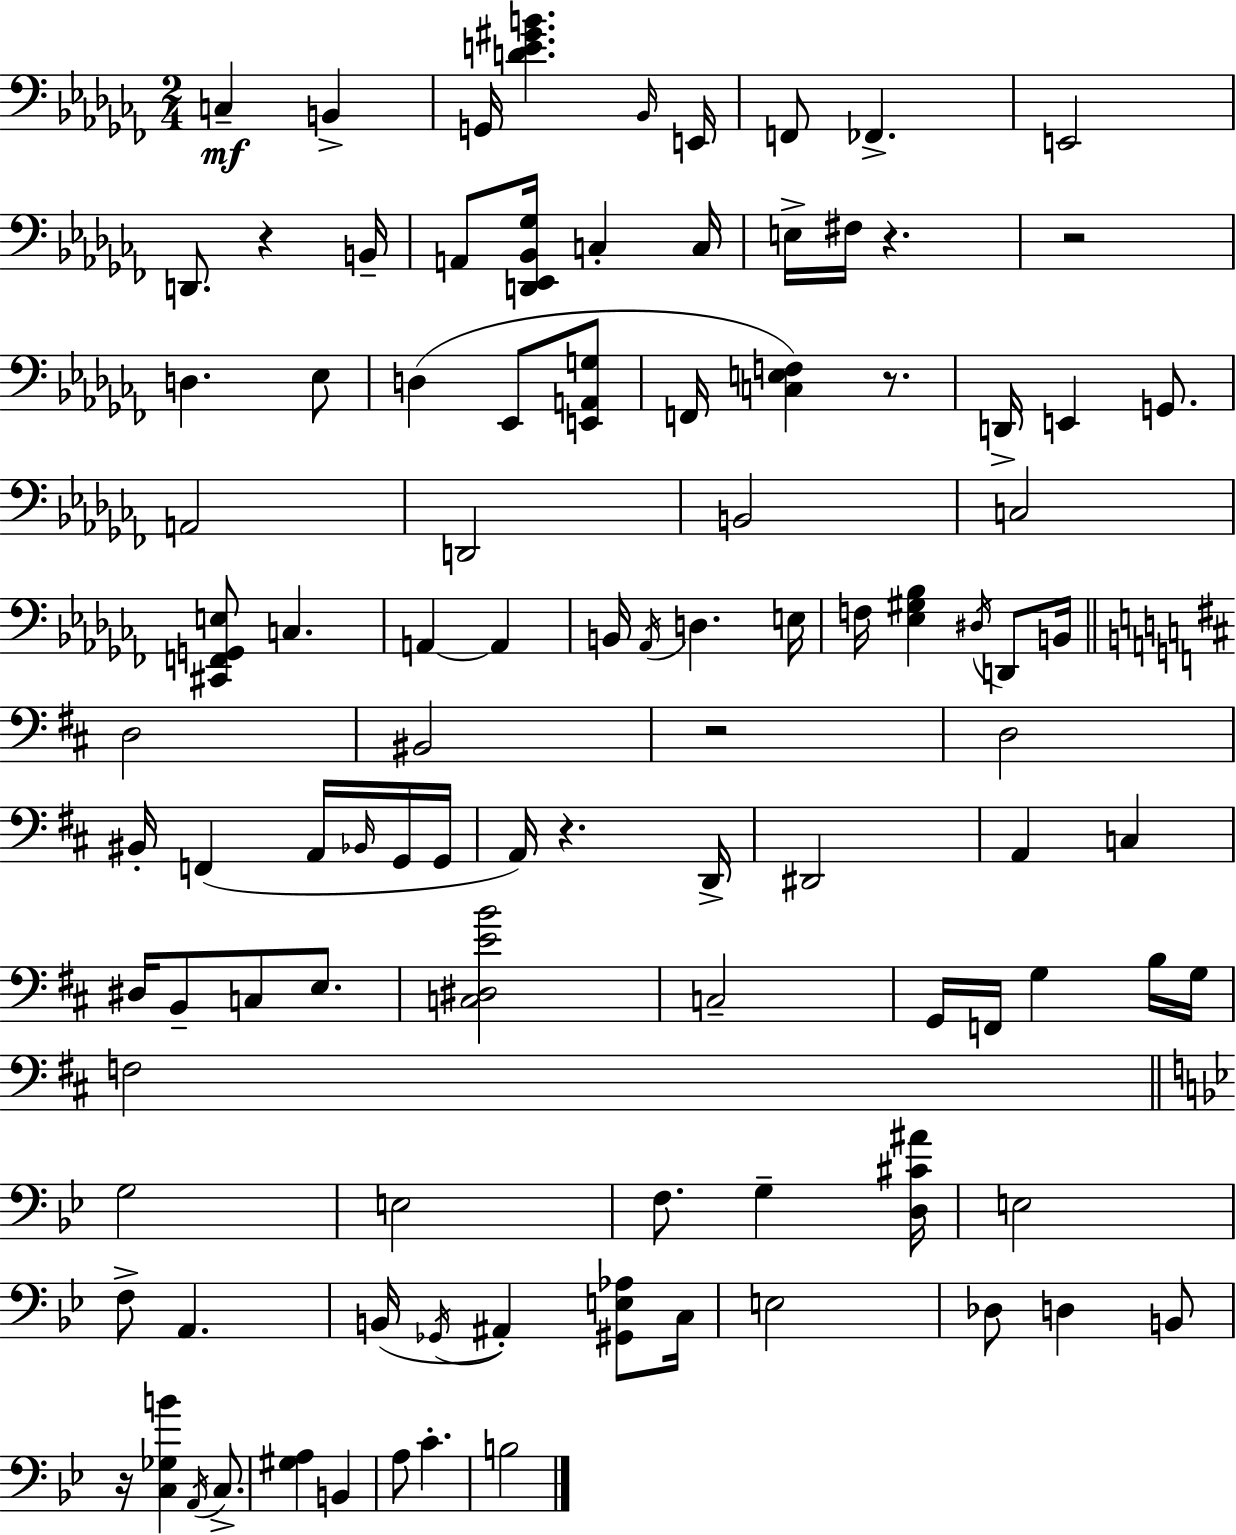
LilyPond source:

{
  \clef bass
  \numericTimeSignature
  \time 2/4
  \key aes \minor
  c4--\mf b,4-> | g,16 <d' e' gis' b'>4. \grace { bes,16 } e,16 | f,8 fes,4.-> | e,2 | \break d,8. r4 b,16-- | a,8 <d, ees, bes, ges>16 c4-. c16 | e16-> fis16 r4. | r2 | \break d4. ees8 | d4( ees,8 <e, a, g>8 | f,16 <c e f>4) r8. | d,16-> e,4 g,8. | \break a,2 | d,2 | b,2 | c2 | \break <cis, f, g, e>8 c4. | a,4~ a,4 | b,16 \acciaccatura { aes,16 } d4. e16 | f16 <ees gis bes>4 \acciaccatura { dis16 } d,8 b,16 | \break \bar "||" \break \key d \major d2 | bis,2 | r2 | d2 | \break bis,16-. f,4( a,16 \grace { bes,16 } g,16 g,16 | a,16) r4. d,16-> | dis,2 | a,4 c4 | \break dis16 b,8-- c8 e8. | <c dis e' b'>2 | c2-- | g,16 f,16 g4 b16 g16 | \break f2 | \bar "||" \break \key g \minor g2 | e2 | f8. g4-- <d cis' ais'>16 | e2 | \break f8-> a,4. | b,16( \acciaccatura { ges,16 } ais,4-.) <gis, e aes>8 c16 | e2 | des8 d4 b,8 | \break r16 <c ges b'>4 \acciaccatura { a,16 } c8.-> | <gis a>4 b,4 | a8 c'4.-. | b2 | \break \bar "|."
}